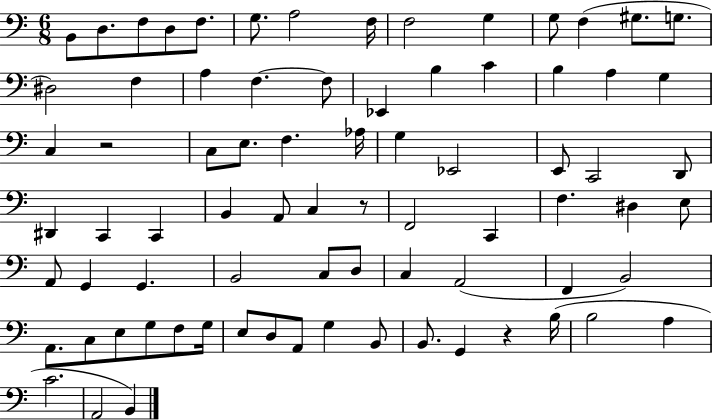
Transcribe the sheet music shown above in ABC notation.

X:1
T:
M:6/8
L:1/8
K:C clef=bass
B,, D,3/2 F, D, F,3/2 | G,3/2 A,4 F,/2 | F,4 G,2 | G, (F,2 ^G,3/2 =G,3/2 |
^D,4) F,2 | A,2 F,3- F, | _E,,2 B,2 C2 | B,2 A,2 G,2 |
C,2 z4 | C, E,3/2 F,3 _A,/2 | G,2 _E,,4 | E,, C,,4 D,, |
^D,,2 C,,2 C,,2 | B,,2 A,, C,2 z | F,,4 C,,2 | F,3 ^D,2 E, |
A,, G,,2 G,,3 | B,,4 C, D, | C,2 (A,,4 | F,,2 B,,4) |
A,,3/2 C, E, G, F, G,/2 | E, D, A,, G,2 B,, | B,,3/2 G,,2 z2 (B,/2 | B,4 A,2 |
C6 | A,,4 B,,2) |]